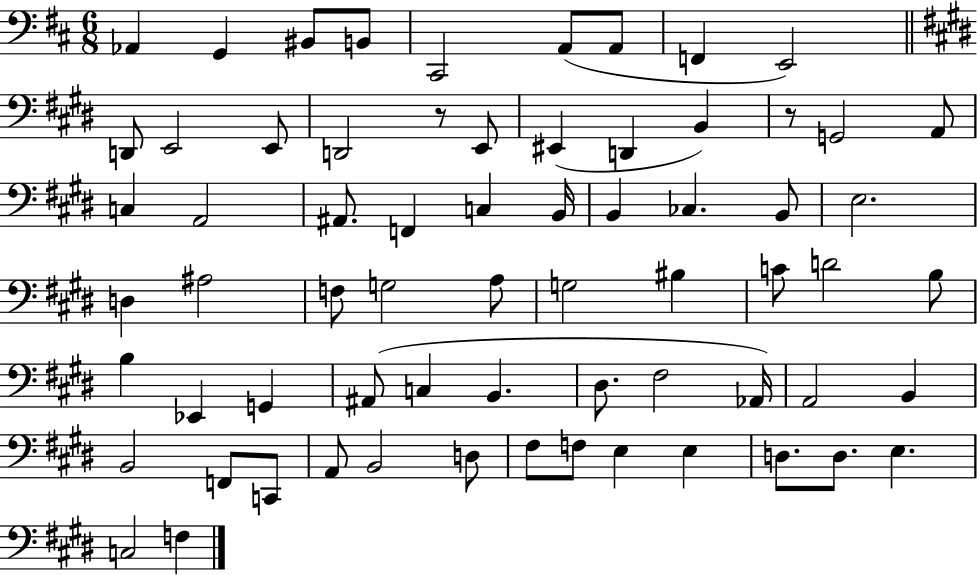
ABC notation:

X:1
T:
M:6/8
L:1/8
K:D clef=bass
_A,,2 G,,2 ^B,, =B,, | C,,4 (A,, A,, | =F,,2 E,,4) ||
K:E clef=bass
=D,, E,,4 E,, | =D,,4 z E,, | (^E,,2 =D,,2 B,,2) | z =G,,4 A,, |
=C,2 A,,4 | ^A,,3/2 =F,,2 =C,2 B,,/2 | B,,2 _C,3 B,, | E,6 |
=D,2 ^A,4 | =F, =G,4 A, | =G,4 ^B,2 | =C =D4 B, |
B,2 _E,,2 =G,,2 | (^A,, =C,2 B,,3 | D,3/2 F,4 _A,,/2) | A,,4 B,,2 |
B,,4 =F,, =C,, | A,, B,,4 =D, | F, =F, E,2 E,2 | =D,3/2 =D,3/2 E,3 |
=C,4 =F,2 |]